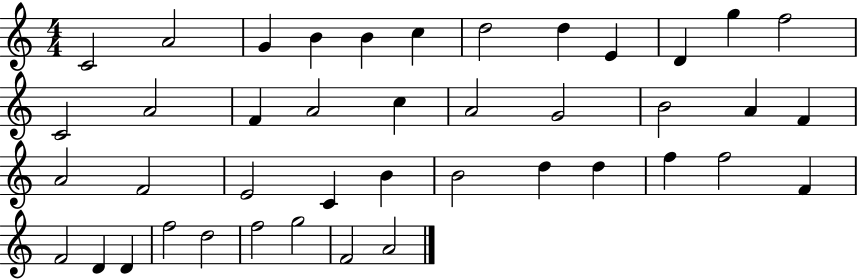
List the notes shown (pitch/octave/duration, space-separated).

C4/h A4/h G4/q B4/q B4/q C5/q D5/h D5/q E4/q D4/q G5/q F5/h C4/h A4/h F4/q A4/h C5/q A4/h G4/h B4/h A4/q F4/q A4/h F4/h E4/h C4/q B4/q B4/h D5/q D5/q F5/q F5/h F4/q F4/h D4/q D4/q F5/h D5/h F5/h G5/h F4/h A4/h